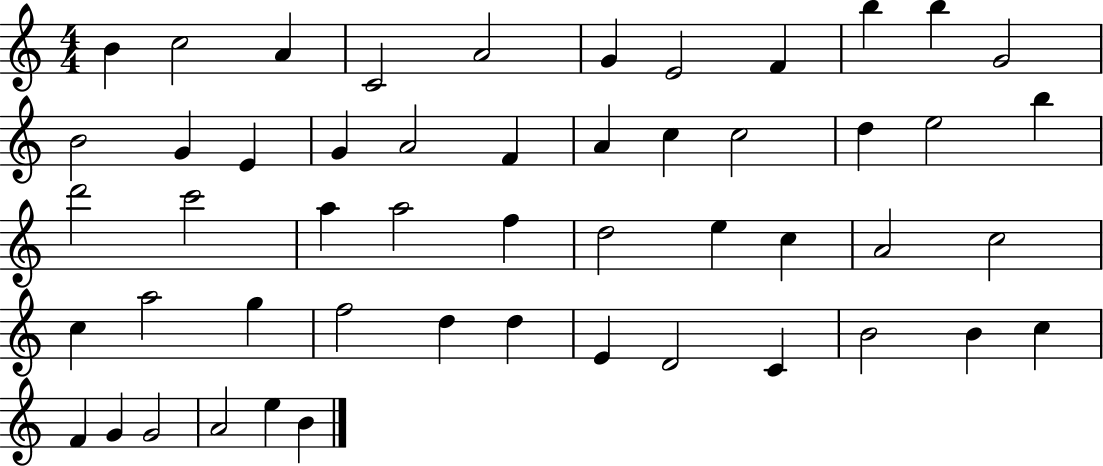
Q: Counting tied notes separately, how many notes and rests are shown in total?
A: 51